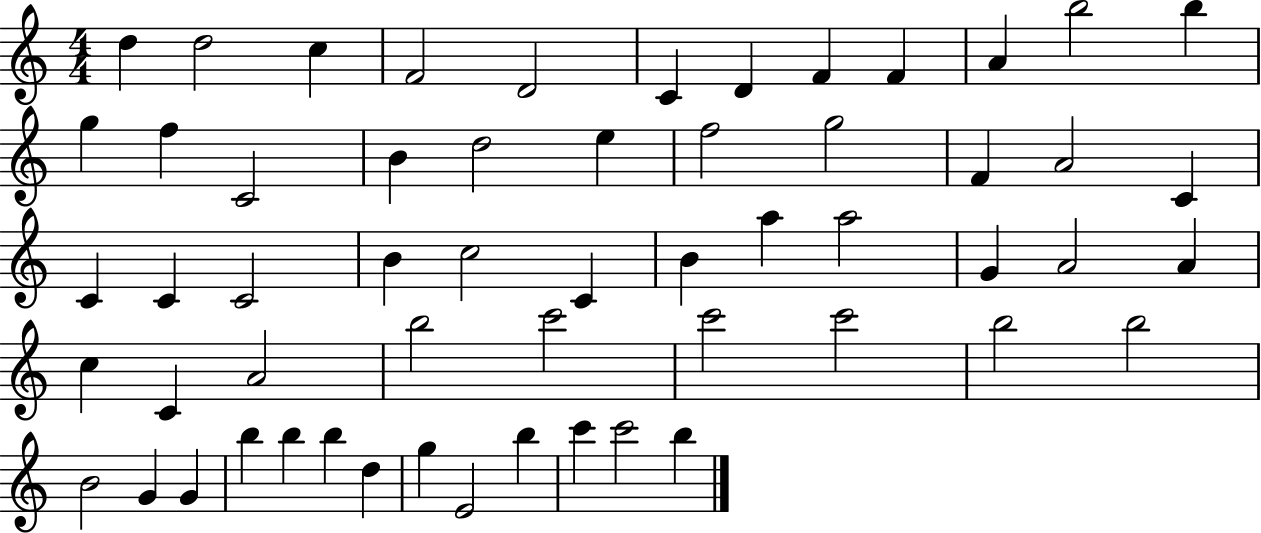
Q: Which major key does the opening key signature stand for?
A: C major